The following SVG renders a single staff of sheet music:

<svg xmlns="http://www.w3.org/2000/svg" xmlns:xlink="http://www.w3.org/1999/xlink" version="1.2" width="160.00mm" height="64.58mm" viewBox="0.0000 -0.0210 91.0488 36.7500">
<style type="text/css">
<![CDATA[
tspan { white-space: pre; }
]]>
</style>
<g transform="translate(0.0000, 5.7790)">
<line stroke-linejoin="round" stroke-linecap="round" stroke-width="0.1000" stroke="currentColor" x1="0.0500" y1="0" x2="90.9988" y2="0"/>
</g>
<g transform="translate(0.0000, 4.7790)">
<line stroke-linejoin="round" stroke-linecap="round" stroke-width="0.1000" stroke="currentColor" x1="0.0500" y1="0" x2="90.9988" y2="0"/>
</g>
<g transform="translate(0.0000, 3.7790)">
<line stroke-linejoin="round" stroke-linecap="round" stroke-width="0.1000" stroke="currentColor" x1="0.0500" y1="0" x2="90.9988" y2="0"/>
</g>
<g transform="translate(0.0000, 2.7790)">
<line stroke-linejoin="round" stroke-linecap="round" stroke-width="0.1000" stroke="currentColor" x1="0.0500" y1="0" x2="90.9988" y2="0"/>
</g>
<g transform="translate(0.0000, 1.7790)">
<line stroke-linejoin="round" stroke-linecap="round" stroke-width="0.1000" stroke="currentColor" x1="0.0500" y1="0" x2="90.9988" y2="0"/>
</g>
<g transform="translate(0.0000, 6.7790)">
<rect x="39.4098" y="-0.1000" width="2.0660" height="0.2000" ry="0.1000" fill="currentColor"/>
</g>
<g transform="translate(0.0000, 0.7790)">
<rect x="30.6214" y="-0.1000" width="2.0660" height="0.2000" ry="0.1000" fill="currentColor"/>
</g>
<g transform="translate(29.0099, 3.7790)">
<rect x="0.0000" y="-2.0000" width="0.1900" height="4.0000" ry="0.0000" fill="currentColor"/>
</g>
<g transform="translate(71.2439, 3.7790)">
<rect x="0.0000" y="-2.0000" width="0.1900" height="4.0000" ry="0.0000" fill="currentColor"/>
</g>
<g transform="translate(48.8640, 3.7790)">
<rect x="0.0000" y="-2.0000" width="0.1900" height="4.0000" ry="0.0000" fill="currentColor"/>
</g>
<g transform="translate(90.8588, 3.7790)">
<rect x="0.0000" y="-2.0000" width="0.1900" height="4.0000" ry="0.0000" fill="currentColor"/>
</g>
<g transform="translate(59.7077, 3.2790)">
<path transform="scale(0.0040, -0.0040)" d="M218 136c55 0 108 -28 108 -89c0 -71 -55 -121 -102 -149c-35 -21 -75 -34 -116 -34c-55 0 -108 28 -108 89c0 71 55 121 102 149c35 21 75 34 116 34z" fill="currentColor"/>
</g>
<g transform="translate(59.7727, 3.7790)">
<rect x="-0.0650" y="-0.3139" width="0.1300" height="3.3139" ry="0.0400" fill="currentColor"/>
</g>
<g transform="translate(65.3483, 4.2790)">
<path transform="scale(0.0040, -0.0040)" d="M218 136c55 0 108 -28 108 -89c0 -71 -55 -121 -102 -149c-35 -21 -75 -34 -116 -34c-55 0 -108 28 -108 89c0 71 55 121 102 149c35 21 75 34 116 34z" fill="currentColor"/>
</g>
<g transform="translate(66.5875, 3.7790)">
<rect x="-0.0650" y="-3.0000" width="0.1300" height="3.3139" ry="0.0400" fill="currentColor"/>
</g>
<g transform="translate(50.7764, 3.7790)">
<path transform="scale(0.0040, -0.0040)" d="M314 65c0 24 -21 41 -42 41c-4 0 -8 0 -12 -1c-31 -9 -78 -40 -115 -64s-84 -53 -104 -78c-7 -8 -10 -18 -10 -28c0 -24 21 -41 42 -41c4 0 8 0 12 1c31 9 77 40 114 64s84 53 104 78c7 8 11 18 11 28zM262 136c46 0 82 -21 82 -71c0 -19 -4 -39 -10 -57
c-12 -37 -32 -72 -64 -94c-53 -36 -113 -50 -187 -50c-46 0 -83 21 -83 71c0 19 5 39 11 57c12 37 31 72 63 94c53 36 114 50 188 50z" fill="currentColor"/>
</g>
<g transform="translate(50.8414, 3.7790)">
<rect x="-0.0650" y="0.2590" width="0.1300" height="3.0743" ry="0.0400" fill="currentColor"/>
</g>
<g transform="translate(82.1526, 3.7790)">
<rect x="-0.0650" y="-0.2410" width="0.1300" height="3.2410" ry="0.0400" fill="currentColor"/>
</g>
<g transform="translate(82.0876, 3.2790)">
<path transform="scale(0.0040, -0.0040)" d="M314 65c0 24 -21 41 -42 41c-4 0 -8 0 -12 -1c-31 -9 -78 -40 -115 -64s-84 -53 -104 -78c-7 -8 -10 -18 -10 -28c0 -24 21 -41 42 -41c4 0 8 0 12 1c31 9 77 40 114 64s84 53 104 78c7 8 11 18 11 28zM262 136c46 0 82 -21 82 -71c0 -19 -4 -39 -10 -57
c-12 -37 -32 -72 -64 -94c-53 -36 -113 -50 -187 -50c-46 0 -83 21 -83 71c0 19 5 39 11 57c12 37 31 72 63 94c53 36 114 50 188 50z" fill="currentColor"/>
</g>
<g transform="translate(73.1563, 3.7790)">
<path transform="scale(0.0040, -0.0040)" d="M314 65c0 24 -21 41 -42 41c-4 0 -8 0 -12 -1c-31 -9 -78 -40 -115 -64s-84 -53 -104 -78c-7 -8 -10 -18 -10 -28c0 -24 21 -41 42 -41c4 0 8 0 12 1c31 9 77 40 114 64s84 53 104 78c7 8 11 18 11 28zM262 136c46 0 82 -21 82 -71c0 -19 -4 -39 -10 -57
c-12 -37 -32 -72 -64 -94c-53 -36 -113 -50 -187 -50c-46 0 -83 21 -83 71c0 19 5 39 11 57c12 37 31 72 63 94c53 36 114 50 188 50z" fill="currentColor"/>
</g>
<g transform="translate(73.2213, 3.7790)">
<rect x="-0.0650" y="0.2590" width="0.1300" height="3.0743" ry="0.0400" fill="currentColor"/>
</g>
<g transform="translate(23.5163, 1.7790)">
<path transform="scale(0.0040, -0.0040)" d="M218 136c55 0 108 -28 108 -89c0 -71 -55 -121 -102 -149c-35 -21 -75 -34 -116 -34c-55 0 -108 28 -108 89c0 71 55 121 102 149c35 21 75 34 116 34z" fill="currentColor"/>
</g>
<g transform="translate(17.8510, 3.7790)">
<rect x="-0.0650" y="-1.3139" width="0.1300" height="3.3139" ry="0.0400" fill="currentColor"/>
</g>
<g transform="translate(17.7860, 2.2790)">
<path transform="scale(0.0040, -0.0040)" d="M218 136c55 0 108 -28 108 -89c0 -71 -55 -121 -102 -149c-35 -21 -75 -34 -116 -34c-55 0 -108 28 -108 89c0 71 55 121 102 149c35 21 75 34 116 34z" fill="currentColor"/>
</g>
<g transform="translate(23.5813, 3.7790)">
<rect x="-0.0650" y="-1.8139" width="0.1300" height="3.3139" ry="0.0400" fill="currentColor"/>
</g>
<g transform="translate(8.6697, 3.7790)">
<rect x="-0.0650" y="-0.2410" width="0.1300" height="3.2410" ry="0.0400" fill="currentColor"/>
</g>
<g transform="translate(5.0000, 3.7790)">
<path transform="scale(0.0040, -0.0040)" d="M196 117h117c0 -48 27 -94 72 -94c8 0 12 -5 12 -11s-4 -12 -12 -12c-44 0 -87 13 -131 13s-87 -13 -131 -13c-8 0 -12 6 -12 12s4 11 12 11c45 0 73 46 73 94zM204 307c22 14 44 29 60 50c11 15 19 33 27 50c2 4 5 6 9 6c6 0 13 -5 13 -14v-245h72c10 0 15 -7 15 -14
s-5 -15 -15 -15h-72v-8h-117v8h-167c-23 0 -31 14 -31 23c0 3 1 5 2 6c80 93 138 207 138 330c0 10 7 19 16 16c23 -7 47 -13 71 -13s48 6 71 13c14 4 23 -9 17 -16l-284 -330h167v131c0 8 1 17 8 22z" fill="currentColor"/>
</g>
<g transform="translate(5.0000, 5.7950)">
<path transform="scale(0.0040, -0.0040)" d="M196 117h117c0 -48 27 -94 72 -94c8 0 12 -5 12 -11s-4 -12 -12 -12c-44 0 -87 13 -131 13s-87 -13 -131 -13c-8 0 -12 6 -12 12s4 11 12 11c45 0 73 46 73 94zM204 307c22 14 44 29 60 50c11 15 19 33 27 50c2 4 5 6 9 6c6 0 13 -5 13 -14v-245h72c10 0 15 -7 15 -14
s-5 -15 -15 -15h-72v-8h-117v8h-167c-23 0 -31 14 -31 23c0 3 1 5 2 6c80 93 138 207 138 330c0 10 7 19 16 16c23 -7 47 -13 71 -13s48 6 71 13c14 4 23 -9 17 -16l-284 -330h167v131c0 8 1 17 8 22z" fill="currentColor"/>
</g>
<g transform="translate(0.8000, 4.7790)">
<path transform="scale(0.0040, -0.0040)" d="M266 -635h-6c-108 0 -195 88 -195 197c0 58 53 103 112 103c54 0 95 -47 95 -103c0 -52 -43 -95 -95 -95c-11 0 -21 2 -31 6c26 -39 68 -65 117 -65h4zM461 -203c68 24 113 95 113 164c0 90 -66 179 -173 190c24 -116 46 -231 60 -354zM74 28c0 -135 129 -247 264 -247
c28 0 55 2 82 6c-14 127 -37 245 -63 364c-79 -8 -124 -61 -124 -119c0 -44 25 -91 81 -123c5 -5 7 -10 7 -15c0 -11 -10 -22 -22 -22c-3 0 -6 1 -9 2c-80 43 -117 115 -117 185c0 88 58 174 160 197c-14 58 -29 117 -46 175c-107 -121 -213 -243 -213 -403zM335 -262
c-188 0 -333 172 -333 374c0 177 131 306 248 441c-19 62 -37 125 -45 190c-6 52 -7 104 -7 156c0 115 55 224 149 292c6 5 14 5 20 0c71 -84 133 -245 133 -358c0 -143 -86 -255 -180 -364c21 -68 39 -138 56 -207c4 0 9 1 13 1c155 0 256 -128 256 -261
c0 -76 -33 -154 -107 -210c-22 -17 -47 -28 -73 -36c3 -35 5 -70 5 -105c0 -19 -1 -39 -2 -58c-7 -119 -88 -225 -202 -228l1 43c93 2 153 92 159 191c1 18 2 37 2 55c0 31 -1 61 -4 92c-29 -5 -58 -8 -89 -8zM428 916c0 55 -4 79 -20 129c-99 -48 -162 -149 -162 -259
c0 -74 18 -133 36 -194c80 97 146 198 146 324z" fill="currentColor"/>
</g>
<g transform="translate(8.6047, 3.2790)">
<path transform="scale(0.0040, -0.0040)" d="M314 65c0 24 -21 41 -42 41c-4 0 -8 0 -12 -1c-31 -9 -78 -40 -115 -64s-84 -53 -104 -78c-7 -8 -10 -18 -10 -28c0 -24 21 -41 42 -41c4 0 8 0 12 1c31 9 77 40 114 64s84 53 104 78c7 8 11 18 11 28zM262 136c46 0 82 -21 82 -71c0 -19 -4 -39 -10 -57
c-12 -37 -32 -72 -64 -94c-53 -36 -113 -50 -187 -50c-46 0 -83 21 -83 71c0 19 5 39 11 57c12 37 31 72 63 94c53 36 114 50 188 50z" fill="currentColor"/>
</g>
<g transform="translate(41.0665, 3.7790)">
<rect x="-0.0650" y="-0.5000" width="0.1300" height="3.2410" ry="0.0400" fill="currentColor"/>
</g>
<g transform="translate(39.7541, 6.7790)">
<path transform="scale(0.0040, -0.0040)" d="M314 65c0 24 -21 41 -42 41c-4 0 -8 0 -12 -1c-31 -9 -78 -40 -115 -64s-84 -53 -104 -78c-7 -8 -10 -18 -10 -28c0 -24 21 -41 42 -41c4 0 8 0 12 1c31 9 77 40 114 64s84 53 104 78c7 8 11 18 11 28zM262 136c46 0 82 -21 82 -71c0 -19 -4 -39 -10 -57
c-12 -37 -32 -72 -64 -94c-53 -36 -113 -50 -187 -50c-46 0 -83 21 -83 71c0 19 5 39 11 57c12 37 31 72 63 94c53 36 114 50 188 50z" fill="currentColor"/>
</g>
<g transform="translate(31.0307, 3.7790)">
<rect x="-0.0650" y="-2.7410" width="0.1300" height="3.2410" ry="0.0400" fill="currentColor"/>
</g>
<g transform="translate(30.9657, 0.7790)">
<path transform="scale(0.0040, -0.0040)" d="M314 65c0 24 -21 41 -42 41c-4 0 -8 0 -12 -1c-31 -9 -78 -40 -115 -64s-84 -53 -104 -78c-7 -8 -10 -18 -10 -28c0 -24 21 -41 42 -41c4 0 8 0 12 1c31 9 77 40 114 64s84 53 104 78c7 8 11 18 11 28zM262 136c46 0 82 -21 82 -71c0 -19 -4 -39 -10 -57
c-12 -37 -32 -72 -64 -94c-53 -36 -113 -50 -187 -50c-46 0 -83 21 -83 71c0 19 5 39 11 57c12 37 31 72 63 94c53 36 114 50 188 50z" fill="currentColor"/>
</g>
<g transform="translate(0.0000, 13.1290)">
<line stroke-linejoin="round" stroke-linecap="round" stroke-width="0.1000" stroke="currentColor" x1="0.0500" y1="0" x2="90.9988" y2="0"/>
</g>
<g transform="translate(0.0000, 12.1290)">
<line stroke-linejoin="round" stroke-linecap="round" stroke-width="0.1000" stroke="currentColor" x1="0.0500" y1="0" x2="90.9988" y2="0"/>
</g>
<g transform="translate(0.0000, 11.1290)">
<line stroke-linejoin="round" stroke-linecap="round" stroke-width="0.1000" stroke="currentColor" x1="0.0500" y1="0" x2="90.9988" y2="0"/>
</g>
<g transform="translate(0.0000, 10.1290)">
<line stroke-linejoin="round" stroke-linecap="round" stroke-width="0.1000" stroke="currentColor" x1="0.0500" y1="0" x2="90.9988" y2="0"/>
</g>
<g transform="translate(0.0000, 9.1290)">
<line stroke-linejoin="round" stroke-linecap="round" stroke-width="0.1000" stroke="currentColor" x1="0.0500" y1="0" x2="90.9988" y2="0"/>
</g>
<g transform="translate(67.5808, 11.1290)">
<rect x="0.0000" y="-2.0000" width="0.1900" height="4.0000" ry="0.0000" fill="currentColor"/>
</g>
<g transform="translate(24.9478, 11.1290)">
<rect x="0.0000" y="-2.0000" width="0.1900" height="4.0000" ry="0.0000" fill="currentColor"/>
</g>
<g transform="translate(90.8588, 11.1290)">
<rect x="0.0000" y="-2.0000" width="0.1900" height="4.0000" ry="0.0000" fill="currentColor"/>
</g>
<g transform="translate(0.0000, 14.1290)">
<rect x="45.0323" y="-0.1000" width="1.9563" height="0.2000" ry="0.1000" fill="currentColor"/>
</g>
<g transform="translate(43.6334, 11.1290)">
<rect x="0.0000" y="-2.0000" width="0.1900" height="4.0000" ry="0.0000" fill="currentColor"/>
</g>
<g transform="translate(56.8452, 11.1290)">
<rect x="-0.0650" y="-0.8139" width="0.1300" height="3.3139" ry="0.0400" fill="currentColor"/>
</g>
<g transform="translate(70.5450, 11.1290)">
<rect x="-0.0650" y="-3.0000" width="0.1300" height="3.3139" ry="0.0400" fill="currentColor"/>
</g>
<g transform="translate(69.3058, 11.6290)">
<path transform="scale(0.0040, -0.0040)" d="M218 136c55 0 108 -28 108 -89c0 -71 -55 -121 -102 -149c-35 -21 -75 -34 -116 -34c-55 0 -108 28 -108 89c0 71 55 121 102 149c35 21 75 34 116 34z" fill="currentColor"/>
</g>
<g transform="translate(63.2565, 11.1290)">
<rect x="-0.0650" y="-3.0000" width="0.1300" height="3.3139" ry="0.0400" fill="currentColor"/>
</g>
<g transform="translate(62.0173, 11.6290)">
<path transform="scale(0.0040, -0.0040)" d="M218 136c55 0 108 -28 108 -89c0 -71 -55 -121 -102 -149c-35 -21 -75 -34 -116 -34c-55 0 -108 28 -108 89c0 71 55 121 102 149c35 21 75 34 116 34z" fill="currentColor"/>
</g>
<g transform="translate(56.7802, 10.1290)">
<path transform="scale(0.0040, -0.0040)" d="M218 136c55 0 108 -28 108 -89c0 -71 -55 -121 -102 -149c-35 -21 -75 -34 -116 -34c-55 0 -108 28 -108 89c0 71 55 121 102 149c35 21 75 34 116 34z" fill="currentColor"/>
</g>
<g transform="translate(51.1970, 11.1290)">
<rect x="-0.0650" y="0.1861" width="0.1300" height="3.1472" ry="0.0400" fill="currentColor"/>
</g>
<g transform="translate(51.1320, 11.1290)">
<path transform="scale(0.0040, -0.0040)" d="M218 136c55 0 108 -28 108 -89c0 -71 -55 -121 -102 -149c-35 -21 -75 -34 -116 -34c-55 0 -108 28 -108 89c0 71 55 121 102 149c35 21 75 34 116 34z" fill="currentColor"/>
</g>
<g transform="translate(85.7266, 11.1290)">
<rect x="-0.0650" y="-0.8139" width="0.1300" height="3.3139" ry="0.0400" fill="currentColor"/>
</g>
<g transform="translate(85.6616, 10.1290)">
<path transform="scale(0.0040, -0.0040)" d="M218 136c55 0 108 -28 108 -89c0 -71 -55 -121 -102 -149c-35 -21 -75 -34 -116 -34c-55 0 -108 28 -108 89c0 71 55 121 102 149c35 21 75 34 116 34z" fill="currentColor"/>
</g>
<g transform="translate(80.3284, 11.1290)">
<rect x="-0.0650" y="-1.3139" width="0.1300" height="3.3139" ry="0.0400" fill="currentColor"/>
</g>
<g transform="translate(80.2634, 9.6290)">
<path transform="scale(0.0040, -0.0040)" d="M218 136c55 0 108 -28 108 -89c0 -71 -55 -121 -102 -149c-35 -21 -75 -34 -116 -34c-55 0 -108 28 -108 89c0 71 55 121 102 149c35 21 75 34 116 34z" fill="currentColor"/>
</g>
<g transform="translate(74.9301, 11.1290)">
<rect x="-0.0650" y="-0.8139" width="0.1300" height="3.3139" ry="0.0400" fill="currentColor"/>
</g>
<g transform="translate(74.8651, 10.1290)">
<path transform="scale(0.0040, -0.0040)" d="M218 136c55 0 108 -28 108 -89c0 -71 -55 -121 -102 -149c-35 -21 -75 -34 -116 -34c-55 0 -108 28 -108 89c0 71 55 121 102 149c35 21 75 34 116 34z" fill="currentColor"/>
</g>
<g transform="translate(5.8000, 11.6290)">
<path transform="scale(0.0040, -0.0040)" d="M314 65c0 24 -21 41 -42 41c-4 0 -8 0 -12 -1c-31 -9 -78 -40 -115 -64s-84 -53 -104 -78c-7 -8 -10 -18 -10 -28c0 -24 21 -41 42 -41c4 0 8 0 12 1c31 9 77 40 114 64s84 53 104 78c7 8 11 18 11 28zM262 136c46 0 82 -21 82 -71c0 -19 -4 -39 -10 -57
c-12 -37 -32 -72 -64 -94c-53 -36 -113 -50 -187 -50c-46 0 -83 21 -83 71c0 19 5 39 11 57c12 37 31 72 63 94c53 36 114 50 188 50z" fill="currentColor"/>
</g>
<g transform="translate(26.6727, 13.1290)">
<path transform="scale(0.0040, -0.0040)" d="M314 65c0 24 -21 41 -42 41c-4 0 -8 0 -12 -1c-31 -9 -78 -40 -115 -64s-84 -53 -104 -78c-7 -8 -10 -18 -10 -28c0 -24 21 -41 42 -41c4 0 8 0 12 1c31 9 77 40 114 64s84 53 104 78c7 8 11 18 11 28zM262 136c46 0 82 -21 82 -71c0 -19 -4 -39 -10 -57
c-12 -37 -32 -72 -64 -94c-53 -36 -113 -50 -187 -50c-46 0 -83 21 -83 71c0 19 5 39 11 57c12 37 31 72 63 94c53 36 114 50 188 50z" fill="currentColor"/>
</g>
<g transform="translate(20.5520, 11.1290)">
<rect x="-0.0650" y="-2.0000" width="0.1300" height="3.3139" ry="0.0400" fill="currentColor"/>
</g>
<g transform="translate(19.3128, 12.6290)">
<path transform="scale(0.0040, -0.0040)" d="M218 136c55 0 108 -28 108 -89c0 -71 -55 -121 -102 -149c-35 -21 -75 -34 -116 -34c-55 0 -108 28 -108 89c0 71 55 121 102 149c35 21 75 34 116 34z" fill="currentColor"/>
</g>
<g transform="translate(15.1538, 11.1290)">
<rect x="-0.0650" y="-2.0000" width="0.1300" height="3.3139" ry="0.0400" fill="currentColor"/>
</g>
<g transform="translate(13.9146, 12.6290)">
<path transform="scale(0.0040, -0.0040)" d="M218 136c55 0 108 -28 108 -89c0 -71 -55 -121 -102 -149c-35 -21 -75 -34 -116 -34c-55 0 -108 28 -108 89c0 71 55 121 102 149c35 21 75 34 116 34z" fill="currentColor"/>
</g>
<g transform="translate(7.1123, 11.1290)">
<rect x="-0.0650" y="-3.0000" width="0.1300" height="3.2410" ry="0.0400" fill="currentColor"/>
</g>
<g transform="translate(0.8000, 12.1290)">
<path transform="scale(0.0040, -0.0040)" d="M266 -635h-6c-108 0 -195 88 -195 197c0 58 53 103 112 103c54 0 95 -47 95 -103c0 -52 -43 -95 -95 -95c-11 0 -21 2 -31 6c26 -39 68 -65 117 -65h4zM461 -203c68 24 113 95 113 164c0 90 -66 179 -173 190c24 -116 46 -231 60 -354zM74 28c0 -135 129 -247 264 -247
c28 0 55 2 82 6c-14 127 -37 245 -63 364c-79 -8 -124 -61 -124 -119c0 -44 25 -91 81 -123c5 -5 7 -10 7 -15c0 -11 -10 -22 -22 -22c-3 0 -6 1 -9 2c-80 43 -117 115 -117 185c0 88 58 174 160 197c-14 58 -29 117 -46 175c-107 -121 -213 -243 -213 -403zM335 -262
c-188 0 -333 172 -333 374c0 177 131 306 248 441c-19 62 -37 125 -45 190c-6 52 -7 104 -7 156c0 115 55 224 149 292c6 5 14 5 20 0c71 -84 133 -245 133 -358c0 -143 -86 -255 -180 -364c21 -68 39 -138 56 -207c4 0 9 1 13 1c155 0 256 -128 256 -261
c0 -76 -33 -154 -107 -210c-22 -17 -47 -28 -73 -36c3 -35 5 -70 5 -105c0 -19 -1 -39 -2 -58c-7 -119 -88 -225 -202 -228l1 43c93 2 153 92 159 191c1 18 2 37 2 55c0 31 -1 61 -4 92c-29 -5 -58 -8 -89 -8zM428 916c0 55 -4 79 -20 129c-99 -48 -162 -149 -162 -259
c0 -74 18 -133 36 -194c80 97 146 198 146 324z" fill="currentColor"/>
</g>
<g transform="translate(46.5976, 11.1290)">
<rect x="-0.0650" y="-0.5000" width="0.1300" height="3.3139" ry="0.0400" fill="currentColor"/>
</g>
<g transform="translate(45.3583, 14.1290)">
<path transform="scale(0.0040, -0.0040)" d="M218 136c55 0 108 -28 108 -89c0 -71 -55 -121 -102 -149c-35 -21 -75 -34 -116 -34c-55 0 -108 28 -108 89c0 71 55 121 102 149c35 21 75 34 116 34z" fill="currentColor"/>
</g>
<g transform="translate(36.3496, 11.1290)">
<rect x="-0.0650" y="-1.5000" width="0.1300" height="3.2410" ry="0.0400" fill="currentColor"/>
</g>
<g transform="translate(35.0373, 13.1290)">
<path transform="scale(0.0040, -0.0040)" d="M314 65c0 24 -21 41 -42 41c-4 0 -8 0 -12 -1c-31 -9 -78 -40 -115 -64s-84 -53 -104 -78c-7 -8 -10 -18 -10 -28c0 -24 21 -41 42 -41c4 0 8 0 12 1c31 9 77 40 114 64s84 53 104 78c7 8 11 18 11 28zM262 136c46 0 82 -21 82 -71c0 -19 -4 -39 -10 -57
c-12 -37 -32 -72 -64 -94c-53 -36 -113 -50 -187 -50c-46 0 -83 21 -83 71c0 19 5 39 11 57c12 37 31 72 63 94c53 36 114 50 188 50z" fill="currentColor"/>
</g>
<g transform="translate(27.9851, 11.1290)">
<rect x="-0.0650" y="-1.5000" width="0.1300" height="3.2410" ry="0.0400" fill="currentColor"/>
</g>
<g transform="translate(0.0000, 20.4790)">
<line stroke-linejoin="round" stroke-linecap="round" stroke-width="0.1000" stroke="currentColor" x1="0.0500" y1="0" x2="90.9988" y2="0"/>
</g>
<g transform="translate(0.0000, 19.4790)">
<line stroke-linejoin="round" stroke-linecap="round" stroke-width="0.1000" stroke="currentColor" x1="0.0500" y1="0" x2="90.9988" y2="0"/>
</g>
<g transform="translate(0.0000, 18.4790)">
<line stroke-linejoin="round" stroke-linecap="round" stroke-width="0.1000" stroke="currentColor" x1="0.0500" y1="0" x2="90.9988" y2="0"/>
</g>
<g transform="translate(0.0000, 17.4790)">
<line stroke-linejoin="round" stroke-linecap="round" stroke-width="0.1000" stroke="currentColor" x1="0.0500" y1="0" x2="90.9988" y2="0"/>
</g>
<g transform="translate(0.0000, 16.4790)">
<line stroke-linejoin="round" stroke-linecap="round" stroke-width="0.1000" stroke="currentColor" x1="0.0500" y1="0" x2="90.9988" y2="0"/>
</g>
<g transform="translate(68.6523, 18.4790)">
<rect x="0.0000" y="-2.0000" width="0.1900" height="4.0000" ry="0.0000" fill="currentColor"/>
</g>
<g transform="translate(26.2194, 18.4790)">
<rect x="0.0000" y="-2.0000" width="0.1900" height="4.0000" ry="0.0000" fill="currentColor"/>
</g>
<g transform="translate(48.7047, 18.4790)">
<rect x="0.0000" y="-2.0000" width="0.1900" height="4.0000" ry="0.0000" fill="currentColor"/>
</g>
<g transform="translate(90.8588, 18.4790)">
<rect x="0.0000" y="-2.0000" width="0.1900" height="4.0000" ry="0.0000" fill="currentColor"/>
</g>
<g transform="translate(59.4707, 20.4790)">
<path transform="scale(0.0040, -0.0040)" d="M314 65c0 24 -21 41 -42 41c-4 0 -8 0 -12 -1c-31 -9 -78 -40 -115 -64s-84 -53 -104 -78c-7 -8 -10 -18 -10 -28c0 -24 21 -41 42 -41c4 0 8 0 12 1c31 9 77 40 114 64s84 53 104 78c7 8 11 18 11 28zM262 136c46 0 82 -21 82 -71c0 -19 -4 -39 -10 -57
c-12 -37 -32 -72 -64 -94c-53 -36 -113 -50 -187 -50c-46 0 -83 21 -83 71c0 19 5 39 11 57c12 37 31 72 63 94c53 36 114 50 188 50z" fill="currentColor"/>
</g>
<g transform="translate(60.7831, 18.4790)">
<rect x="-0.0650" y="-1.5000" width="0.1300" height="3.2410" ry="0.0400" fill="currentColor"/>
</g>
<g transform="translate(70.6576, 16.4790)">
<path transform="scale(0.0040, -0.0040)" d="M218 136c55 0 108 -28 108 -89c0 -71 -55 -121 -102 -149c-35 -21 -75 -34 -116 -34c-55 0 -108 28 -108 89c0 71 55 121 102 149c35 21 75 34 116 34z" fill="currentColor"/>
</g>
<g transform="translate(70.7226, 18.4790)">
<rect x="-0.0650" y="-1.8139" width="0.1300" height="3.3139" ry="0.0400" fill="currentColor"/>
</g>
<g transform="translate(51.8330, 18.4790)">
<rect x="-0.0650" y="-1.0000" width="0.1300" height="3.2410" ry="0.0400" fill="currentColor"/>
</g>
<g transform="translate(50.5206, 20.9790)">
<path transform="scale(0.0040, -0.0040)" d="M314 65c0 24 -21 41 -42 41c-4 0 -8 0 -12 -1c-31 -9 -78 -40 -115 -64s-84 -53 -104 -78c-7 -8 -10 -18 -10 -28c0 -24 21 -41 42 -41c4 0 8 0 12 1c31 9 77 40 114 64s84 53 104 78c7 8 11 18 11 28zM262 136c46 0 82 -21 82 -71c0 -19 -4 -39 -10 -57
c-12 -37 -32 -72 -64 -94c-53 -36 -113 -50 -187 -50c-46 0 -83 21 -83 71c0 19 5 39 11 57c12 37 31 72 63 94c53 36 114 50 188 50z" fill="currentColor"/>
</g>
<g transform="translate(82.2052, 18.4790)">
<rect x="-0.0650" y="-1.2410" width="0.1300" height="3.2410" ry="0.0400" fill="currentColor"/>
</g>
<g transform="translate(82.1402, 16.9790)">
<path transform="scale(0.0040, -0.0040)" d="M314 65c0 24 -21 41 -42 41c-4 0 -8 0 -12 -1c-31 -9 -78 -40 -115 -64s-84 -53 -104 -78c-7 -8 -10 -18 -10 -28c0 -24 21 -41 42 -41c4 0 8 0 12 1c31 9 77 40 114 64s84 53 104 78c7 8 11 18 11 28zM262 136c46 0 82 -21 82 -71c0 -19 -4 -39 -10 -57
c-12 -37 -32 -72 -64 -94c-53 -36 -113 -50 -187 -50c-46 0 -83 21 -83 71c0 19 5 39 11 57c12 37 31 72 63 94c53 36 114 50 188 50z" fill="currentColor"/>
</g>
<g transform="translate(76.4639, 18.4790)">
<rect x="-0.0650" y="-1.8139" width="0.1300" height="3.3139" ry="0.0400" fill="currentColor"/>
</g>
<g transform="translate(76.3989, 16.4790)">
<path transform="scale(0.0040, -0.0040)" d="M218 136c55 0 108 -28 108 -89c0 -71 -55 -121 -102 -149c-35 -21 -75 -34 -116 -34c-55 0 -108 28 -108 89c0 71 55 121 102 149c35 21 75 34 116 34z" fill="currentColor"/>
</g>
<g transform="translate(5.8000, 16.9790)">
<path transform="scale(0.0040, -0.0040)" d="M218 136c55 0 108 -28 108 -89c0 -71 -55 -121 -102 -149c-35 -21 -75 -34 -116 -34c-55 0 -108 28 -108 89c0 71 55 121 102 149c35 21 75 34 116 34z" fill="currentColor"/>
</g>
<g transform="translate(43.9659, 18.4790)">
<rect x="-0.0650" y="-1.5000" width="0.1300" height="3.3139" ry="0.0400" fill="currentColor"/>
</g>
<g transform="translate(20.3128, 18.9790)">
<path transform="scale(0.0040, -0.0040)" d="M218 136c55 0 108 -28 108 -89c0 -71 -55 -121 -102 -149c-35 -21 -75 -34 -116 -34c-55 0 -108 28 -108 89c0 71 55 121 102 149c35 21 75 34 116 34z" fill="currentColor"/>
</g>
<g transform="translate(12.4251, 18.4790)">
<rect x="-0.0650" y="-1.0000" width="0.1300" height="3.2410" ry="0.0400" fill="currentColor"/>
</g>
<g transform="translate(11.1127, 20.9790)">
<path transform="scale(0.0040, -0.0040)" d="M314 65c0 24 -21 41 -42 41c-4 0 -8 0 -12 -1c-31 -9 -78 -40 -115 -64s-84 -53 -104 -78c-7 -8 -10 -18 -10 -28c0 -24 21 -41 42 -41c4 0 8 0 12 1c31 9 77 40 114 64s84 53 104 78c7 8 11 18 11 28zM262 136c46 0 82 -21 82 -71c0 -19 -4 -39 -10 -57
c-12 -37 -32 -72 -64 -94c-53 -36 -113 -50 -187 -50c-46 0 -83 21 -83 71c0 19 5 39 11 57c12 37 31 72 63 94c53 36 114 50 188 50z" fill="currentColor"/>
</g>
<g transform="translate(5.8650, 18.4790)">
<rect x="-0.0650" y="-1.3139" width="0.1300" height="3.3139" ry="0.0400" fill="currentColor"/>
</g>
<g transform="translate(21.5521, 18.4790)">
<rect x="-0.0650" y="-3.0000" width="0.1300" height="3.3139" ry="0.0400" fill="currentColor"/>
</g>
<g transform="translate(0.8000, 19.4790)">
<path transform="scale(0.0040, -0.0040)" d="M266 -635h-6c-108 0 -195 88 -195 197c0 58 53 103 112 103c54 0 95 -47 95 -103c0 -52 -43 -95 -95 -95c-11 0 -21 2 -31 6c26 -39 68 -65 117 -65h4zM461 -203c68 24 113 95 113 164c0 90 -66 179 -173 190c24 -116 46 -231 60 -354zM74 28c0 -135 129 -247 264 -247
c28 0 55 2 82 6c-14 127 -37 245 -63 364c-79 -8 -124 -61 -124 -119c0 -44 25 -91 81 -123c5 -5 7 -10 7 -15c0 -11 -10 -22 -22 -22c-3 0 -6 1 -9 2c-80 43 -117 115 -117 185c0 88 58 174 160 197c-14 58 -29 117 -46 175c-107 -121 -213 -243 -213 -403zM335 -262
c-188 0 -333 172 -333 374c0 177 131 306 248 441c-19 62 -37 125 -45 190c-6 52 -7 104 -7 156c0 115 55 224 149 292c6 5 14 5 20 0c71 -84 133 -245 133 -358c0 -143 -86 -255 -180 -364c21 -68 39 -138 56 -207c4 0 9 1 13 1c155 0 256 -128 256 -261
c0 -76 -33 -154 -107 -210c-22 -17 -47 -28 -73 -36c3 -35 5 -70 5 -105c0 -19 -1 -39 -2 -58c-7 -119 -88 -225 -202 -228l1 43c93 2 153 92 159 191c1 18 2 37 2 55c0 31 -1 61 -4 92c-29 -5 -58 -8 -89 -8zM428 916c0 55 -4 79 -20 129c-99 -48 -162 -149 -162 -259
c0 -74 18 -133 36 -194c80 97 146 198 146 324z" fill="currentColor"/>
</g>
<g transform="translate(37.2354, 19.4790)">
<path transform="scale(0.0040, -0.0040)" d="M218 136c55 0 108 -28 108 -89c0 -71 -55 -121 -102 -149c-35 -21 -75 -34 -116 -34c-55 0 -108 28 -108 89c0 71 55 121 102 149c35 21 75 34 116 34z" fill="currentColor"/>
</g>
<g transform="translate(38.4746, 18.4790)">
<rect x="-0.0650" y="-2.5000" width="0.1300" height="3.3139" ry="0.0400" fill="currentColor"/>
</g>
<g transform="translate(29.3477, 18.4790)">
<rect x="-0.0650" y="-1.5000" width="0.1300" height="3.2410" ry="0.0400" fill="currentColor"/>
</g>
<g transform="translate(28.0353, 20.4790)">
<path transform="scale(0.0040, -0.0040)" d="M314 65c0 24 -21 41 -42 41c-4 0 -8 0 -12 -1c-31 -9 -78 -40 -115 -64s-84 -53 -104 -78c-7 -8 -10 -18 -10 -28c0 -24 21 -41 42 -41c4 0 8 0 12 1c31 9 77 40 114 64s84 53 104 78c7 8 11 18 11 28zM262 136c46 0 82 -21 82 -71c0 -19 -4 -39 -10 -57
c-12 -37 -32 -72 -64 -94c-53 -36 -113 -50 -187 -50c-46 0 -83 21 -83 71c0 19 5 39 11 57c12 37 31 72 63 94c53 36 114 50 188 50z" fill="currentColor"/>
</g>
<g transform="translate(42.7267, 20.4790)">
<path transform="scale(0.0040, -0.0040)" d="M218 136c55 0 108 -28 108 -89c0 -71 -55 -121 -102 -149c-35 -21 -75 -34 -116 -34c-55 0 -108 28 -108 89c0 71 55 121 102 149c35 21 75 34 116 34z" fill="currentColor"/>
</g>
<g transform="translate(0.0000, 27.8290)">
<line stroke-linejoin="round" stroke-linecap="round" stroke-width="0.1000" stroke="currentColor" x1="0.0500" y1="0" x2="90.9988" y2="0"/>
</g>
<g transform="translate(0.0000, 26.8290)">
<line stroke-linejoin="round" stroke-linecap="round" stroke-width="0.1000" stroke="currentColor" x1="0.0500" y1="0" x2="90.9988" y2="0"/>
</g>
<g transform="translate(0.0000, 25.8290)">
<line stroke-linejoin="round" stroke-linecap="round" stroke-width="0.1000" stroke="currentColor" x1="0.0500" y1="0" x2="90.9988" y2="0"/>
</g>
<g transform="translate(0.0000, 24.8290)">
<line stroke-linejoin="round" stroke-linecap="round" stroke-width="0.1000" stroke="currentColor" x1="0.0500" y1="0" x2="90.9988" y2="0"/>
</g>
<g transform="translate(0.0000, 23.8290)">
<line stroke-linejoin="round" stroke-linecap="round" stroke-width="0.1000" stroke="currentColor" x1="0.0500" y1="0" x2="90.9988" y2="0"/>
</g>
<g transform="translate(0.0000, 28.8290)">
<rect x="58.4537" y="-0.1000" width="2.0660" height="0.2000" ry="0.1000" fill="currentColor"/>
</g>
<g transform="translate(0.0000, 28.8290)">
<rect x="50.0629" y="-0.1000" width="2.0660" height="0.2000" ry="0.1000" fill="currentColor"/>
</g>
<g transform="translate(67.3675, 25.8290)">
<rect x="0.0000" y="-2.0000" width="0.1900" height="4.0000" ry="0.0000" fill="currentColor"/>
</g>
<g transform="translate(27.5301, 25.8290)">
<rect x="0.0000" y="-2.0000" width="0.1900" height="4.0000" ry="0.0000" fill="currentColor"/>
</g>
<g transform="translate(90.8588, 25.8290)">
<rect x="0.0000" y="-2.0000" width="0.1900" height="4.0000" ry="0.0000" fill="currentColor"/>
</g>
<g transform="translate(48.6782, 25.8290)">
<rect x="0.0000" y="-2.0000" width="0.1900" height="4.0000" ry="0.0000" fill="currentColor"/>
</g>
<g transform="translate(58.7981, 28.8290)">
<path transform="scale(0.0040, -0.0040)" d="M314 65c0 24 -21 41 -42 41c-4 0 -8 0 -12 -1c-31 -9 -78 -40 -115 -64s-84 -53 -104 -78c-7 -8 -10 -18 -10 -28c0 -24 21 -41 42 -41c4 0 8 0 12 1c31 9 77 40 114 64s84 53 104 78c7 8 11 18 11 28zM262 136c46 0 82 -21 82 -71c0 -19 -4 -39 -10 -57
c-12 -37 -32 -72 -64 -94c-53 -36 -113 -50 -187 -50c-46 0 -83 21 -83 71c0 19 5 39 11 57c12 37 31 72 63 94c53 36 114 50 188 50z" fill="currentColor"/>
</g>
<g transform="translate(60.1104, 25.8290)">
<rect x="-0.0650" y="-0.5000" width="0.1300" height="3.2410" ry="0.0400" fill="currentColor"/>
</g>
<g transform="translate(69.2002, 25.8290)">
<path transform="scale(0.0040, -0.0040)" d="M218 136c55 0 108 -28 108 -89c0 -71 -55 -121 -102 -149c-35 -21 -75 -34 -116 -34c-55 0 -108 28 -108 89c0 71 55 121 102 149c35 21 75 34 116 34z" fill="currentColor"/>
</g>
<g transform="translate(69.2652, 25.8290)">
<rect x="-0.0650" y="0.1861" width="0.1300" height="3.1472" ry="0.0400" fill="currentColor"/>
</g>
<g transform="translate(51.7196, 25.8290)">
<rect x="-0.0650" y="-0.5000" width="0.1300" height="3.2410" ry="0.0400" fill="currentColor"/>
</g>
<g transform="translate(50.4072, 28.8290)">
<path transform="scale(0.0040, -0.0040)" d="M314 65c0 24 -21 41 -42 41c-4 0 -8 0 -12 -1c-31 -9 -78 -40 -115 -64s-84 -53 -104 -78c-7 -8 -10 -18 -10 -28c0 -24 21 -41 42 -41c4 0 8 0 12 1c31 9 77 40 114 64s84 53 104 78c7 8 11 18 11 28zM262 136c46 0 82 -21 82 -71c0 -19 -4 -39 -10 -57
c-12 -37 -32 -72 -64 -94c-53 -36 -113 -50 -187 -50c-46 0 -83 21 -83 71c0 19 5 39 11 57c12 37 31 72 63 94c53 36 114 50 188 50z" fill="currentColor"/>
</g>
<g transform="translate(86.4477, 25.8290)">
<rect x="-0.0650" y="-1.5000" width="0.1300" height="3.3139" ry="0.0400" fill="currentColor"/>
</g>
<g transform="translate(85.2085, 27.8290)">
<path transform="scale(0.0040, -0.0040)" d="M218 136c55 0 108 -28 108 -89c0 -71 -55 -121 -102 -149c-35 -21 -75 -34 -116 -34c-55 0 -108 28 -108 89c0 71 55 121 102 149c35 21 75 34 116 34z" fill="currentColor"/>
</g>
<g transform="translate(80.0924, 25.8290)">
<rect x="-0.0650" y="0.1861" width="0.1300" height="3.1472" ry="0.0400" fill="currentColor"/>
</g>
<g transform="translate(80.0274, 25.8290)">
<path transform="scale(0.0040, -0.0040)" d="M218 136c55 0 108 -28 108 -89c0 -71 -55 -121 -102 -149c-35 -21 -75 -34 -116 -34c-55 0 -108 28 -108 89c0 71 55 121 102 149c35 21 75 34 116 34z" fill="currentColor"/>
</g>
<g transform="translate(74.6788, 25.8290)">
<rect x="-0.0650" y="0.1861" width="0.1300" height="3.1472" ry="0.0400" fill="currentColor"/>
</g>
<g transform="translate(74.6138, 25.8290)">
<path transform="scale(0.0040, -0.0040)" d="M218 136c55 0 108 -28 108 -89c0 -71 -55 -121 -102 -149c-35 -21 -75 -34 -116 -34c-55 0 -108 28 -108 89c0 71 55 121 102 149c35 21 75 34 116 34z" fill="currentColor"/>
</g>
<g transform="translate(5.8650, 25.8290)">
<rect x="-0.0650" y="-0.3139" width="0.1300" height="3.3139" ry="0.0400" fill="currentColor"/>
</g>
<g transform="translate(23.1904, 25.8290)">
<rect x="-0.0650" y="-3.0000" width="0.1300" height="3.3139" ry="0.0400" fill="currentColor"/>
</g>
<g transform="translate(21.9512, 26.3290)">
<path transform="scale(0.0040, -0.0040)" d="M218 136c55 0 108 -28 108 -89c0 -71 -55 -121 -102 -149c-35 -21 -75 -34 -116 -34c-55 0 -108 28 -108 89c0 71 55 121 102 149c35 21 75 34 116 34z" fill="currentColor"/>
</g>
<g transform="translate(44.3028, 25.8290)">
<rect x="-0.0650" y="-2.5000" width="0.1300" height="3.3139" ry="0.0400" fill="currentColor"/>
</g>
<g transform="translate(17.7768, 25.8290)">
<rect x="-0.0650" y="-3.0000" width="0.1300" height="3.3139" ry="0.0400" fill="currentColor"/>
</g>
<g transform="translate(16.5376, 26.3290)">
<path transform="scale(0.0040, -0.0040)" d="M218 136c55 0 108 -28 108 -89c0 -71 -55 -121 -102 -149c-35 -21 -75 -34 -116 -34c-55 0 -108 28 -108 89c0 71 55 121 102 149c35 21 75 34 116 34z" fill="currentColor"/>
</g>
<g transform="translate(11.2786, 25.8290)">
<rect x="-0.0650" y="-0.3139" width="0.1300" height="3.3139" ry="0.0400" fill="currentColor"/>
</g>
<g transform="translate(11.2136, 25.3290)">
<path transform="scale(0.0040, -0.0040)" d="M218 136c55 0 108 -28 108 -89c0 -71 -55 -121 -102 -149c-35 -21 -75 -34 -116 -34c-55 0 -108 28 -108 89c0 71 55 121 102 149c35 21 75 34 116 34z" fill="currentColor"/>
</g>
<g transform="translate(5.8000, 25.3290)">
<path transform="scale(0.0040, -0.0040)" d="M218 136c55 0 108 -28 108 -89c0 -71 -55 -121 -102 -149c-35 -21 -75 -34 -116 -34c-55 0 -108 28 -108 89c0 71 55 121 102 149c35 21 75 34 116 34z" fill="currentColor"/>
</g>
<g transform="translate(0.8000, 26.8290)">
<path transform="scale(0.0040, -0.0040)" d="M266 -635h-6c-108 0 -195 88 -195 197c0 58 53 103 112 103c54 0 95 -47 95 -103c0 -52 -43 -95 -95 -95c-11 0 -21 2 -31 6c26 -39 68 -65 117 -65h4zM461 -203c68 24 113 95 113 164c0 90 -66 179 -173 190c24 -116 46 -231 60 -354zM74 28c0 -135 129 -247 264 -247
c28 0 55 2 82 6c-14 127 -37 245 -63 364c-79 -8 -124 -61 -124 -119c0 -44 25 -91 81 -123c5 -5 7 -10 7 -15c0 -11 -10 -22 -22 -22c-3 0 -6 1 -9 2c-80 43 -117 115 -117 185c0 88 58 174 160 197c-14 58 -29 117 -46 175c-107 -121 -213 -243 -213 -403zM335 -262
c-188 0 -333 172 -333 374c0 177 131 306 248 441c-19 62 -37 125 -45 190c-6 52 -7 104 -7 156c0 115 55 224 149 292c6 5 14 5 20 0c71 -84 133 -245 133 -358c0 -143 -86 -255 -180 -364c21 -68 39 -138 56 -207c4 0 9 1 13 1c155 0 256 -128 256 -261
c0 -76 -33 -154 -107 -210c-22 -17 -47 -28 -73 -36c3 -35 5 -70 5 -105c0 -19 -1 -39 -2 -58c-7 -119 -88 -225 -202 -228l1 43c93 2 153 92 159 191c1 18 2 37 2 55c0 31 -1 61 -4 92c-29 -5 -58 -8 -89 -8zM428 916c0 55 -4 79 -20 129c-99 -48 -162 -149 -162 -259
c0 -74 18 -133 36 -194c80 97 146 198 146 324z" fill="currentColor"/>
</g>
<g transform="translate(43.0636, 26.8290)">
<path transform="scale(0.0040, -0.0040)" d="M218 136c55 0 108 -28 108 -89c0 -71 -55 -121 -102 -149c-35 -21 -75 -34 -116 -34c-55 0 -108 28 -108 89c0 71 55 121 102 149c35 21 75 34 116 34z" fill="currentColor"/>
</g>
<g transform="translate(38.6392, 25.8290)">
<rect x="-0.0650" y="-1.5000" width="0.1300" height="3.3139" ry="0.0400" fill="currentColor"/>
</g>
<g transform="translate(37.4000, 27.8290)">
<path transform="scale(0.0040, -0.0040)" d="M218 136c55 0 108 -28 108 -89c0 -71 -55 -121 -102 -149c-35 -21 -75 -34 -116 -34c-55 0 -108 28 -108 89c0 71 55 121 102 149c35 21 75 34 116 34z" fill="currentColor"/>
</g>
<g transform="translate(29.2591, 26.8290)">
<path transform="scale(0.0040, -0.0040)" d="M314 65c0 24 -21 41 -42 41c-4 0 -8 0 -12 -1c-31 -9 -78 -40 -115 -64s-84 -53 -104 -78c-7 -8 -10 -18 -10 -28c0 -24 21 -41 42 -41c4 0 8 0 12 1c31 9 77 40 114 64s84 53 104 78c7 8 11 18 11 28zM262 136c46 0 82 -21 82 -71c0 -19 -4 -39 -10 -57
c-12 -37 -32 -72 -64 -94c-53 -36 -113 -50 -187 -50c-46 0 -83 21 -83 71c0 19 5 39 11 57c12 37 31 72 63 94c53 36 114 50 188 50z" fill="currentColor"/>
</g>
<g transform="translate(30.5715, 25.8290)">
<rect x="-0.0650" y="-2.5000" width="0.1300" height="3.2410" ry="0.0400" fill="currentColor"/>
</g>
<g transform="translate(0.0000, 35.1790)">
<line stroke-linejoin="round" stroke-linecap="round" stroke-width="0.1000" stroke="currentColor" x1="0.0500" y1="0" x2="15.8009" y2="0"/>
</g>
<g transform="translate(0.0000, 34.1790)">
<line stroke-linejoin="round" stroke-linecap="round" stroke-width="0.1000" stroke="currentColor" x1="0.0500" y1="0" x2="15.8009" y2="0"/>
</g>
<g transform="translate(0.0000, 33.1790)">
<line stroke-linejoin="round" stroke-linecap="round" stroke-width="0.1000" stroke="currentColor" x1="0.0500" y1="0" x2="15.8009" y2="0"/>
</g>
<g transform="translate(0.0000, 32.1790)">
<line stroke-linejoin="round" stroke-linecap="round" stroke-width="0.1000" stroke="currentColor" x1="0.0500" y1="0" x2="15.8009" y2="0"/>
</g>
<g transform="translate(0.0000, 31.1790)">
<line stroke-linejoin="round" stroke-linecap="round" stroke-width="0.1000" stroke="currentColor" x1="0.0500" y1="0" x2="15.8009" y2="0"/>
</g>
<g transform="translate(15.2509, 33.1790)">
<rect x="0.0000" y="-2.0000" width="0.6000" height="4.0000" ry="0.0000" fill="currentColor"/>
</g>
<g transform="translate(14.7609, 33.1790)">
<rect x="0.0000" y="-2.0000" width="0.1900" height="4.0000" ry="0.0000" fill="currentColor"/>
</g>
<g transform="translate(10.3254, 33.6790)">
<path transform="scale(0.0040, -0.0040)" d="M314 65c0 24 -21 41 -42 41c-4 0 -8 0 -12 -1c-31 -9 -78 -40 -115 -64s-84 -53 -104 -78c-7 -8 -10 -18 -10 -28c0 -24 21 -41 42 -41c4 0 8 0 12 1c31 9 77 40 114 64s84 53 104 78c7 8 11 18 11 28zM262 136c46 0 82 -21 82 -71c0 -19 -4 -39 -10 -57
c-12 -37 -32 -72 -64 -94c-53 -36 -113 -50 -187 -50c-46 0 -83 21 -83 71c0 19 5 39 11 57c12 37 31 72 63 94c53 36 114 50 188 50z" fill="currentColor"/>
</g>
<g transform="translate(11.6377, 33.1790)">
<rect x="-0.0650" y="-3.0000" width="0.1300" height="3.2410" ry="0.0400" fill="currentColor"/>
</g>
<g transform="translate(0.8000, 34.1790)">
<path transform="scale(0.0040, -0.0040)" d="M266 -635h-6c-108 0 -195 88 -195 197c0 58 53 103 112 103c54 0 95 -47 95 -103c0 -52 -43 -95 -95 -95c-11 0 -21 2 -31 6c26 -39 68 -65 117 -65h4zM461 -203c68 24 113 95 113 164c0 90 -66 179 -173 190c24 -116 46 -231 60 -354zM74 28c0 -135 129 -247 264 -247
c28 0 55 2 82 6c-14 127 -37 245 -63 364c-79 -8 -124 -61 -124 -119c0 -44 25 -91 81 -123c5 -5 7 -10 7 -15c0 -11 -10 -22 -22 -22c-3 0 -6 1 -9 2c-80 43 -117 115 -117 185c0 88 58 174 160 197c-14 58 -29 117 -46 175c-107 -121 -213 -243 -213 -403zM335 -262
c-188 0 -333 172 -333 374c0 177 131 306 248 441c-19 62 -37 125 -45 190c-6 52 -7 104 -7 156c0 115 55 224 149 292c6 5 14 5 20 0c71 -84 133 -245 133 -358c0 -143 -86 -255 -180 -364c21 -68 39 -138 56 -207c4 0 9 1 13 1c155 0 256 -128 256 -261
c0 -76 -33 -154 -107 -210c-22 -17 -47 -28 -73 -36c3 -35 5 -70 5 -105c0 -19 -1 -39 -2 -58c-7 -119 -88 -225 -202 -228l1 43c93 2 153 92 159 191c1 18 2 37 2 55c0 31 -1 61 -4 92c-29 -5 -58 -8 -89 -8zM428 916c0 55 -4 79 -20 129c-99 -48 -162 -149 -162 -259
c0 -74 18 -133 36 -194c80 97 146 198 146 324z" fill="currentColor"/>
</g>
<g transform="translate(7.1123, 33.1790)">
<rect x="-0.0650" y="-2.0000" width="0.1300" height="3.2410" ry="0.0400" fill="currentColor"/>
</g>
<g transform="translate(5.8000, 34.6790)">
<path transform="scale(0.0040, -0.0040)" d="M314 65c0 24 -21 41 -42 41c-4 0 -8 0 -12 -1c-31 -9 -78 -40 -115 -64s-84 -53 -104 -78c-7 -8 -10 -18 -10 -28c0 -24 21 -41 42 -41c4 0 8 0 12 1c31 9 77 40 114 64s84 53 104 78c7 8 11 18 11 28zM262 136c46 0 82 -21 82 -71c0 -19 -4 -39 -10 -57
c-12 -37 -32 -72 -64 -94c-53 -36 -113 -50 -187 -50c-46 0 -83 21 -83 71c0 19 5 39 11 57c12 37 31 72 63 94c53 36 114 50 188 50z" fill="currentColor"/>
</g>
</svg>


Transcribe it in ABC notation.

X:1
T:
M:4/4
L:1/8
K:C
c4 e2 f2 | a4 C4 | B4 c2 A2 | B4 c4 |
A4 F2 F2 | E4 E4 | C2 B2 d2 A2 | A2 d2 e2 d2 |
e2 D4 A2 | E4 G2 E2 | D4 E4 | f2 f2 e4 |
c2 c2 A2 A2 | G4 E2 G2 | C4 C4 | B2 B2 B2 E2 |
F4 A4 |]